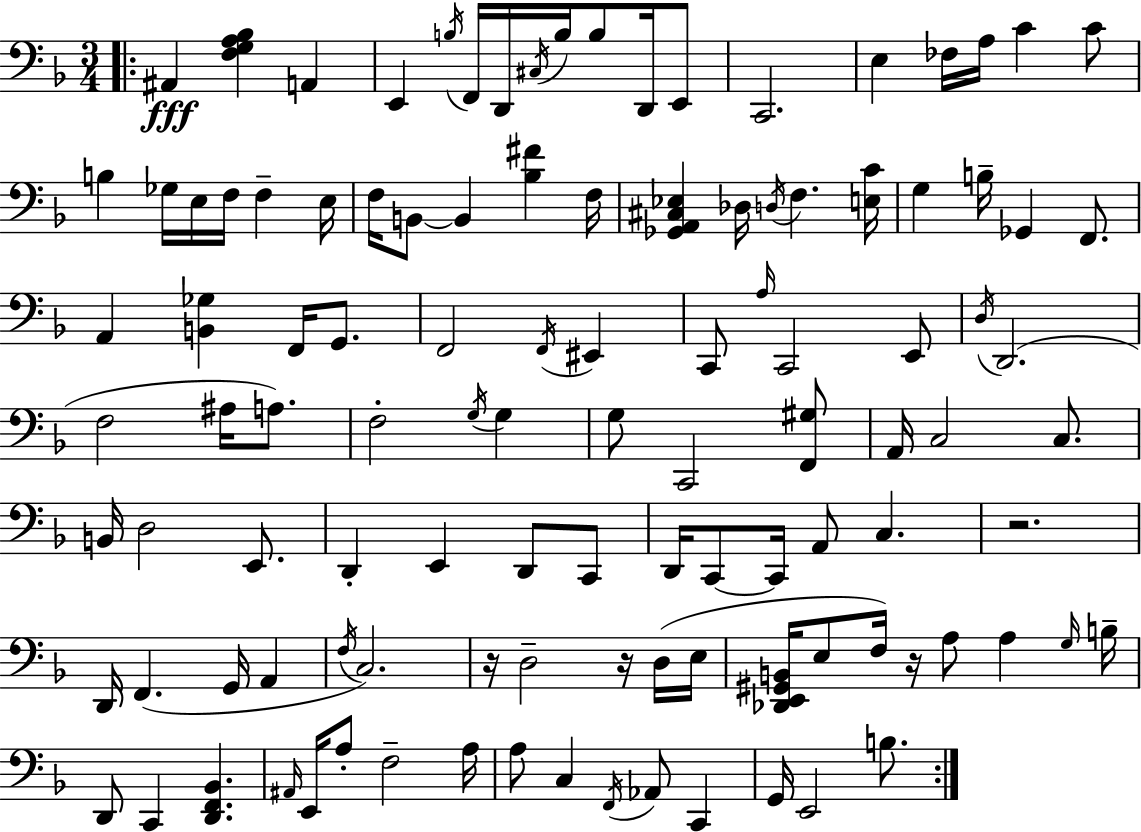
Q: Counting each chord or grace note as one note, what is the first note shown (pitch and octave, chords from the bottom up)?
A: A#2